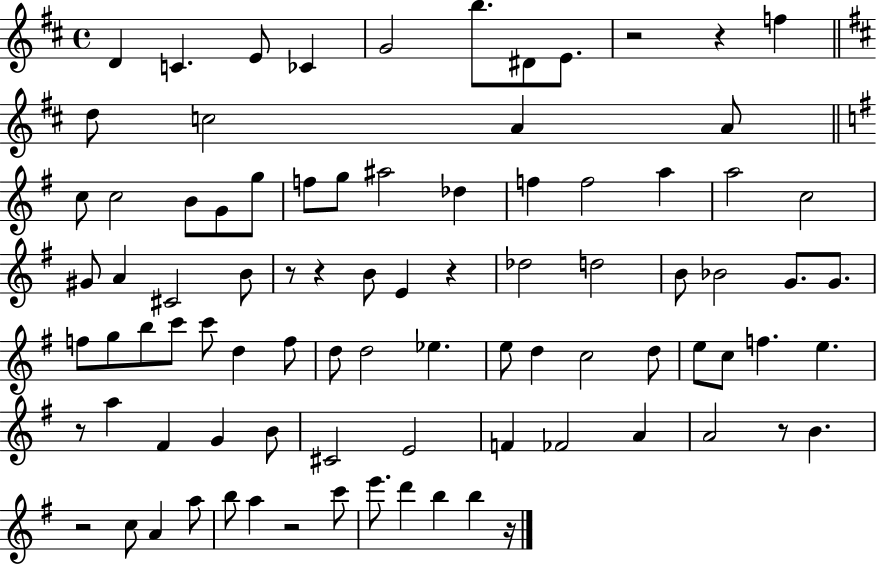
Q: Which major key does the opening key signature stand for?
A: D major